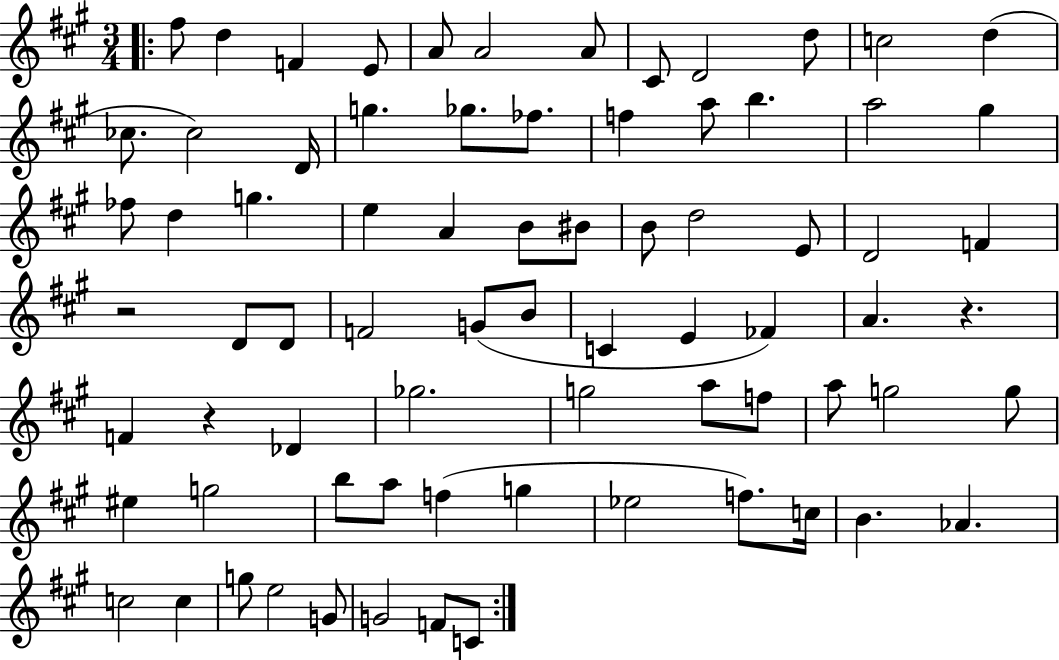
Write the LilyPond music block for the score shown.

{
  \clef treble
  \numericTimeSignature
  \time 3/4
  \key a \major
  \repeat volta 2 { \bar ".|:" fis''8 d''4 f'4 e'8 | a'8 a'2 a'8 | cis'8 d'2 d''8 | c''2 d''4( | \break ces''8. ces''2) d'16 | g''4. ges''8. fes''8. | f''4 a''8 b''4. | a''2 gis''4 | \break fes''8 d''4 g''4. | e''4 a'4 b'8 bis'8 | b'8 d''2 e'8 | d'2 f'4 | \break r2 d'8 d'8 | f'2 g'8( b'8 | c'4 e'4 fes'4) | a'4. r4. | \break f'4 r4 des'4 | ges''2. | g''2 a''8 f''8 | a''8 g''2 g''8 | \break eis''4 g''2 | b''8 a''8 f''4( g''4 | ees''2 f''8.) c''16 | b'4. aes'4. | \break c''2 c''4 | g''8 e''2 g'8 | g'2 f'8 c'8 | }
}